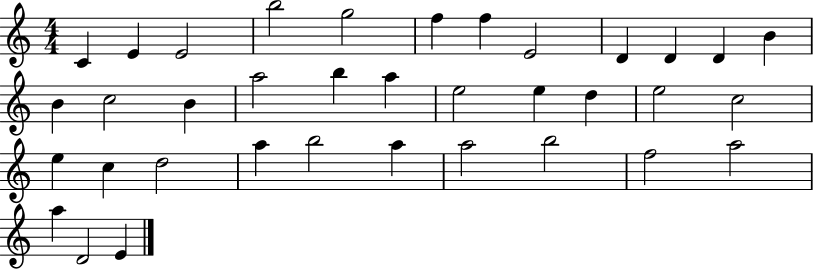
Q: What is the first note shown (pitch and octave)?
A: C4